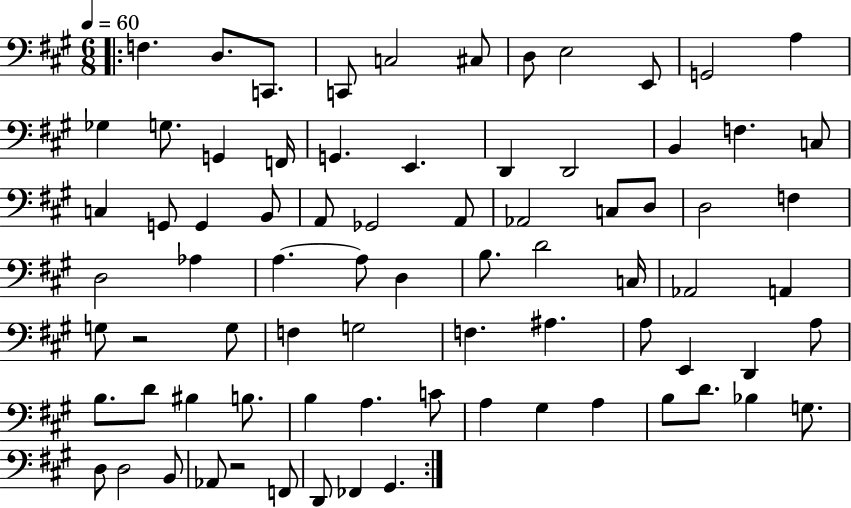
X:1
T:
M:6/8
L:1/8
Q:1/4=60
K:A clef=bass
|: =F,3 D,3/2 =C,,3/2 | =C,, =C,4 ^C, | D, E,4 E,, | =G,,4 A,2 |
_G,2 =G,3/2 =G,,2 =F,,/2 | =G,,3 E,,3 | D,,2 D,,4 | B,,2 =F,3 =C, |
=C,2 =G,, =G,,2 B,, | A,, _G,,4 A,, | _A,,4 =C, D, | D,4 =F,2 |
D,4 _A,2 | A,3- A, D,2 | B,3/2 D4 =C,/2 | _A,,4 =A,,2 |
=G, z4 =G, | =F,2 =G,4 | =F,3 ^A,3 | A, E,,2 D,,2 A, |
B,3/2 D ^B,2 =B,3/2 | B,2 A,3 =C | A,2 G,2 A,2 | B, D3/2 _B,2 =G,3/2 |
D, D,4 B,, | _A,, z4 =F,, | D,, _F,,2 G,,3 :|